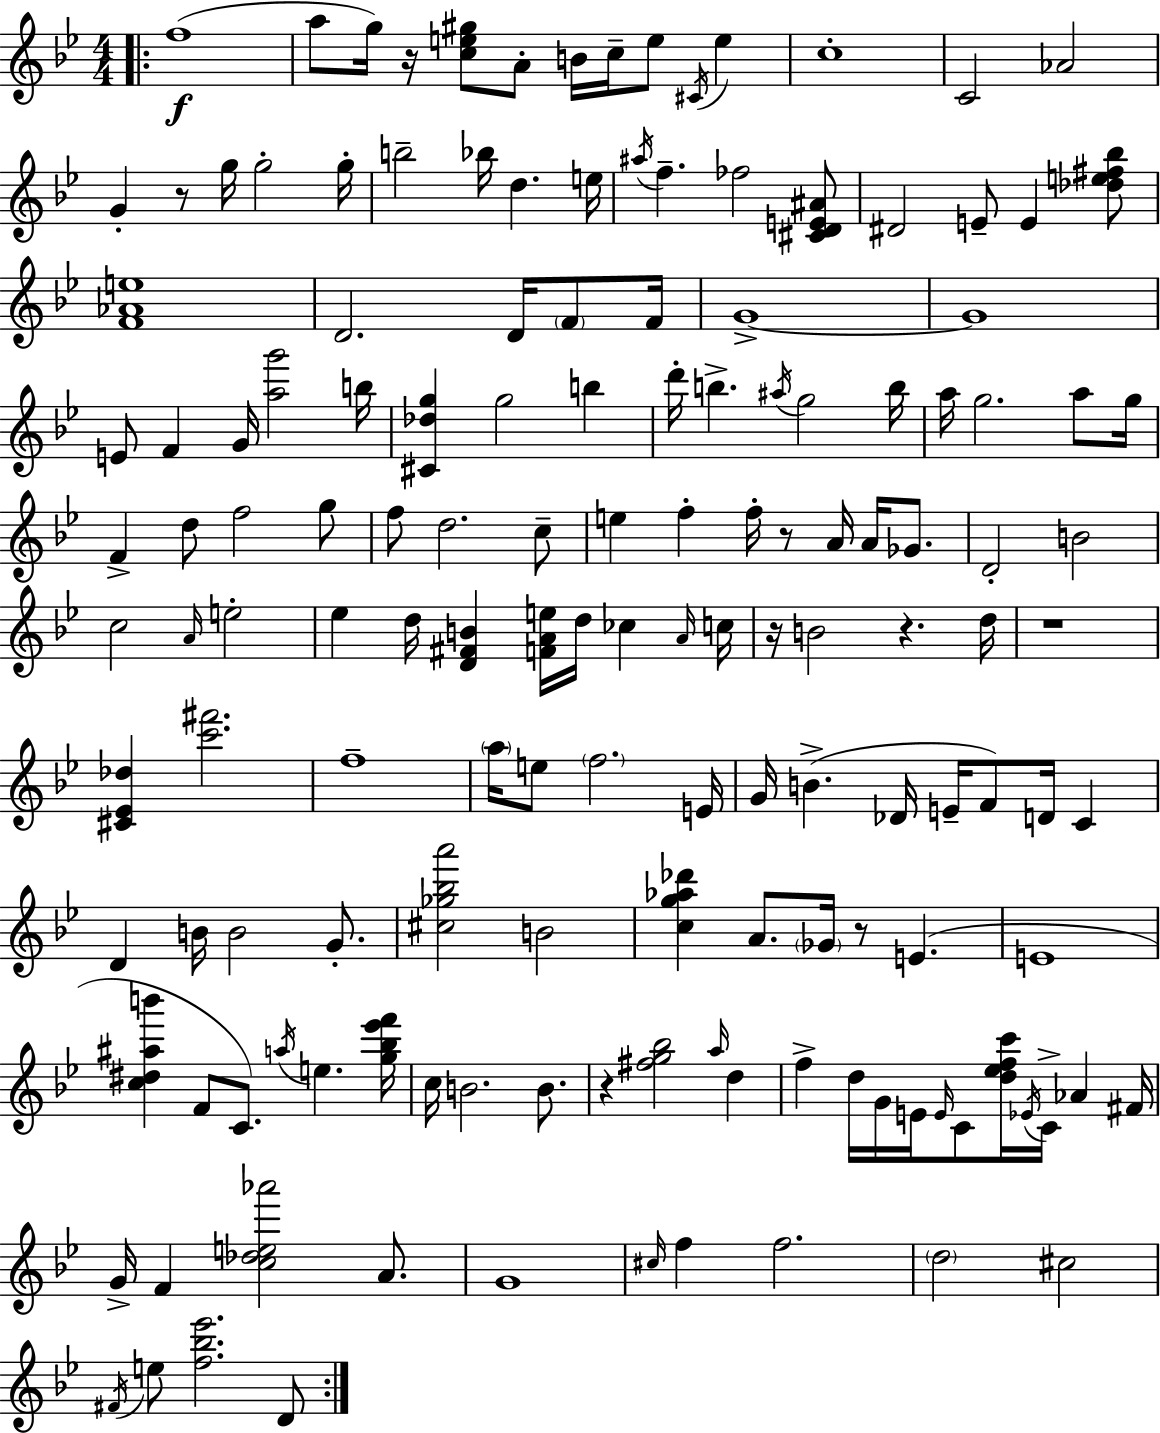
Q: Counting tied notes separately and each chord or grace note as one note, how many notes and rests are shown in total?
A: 151